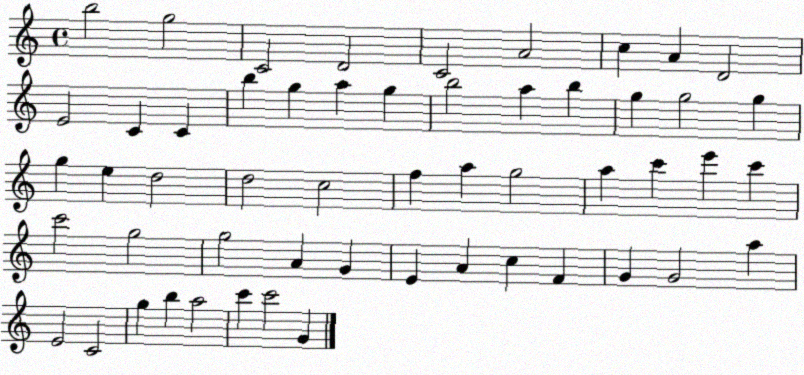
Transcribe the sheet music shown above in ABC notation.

X:1
T:
M:C
L:1/8
K:C
b4 g4 | C4 D4 | C4 A4 | c2 A2 D4 |
E4 C2 C2 | b2 g2 a2 g2 | b4 a2 b2 | g2 g4 g2 |
g2 e2 d4 | d4 c4 | f2 a2 g4 | a2 c'2 e'2 c'2 |
c'4 g4 | g4 A2 G2 | E2 A2 c2 F2 | G2 G4 a2 |
E4 C4 | g2 b2 a4 | c'2 c'4 G2 |]